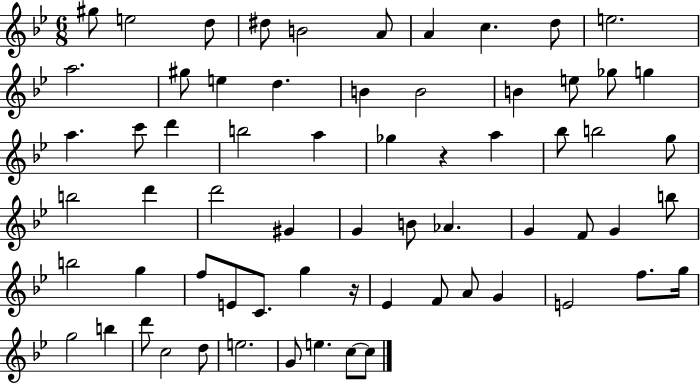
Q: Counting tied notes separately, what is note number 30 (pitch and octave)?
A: G5